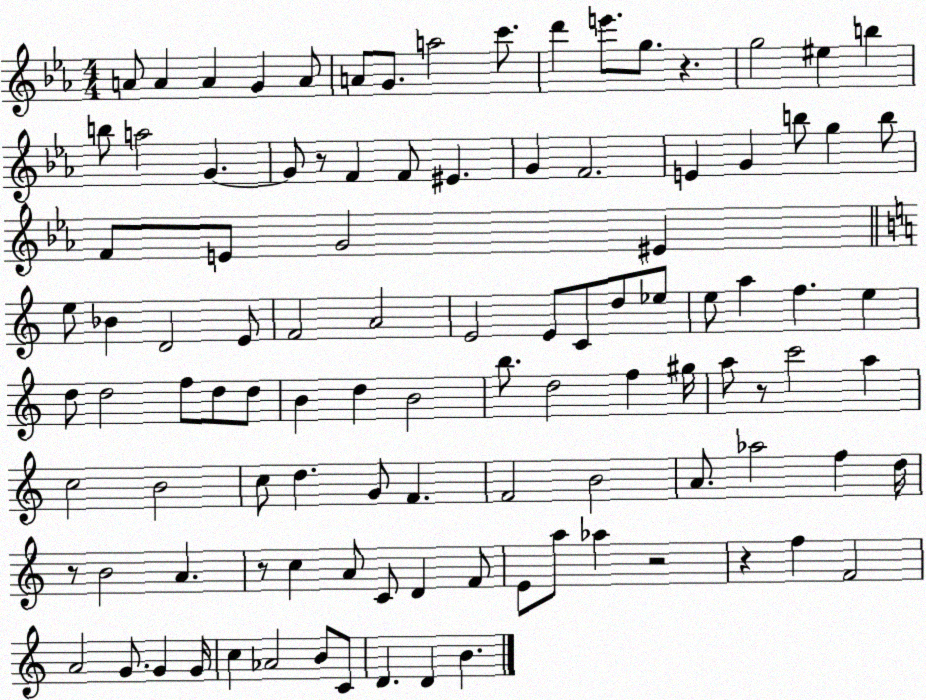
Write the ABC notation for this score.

X:1
T:
M:4/4
L:1/8
K:Eb
=A =A2 =A2 G2 =A | =A G3/2 =a4 c'3/2 | d'2 =e'3/2 g3/2 z3 | g4 ^e2 =b2 |
=b =a4 G3- | G z F2 F ^E3 | G2 F6 | =E2 G2 =b g2 =b |
F =E G4 ^E2 ||
K:C
e _B2 D4 E | F4 A4 | E4 E C d _e | e a2 f3 e2 |
d d4 f d d | B2 d2 B4 | b3/2 d4 f2 ^g/2 | a z c'4 a2 |
c4 B4 | c d3 G F3 | F4 B4 | A3/2 _a4 f2 d/2 |
z B4 A3 | z c2 A C D2 F | E a _a2 z4 | z2 f2 F4 |
A4 G3/2 G2 G/2 | c2 _A4 B C | D3 D2 B3 |]